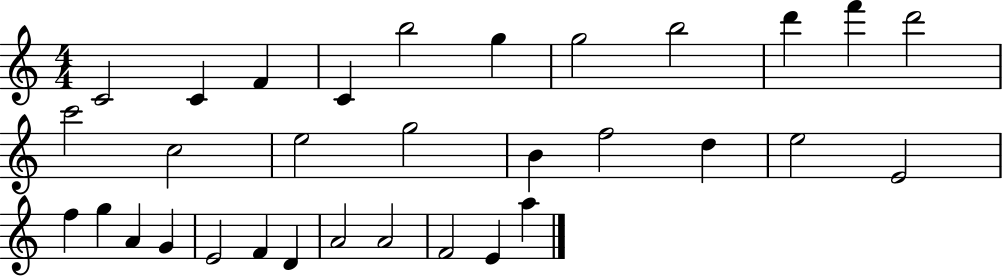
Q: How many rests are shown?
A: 0